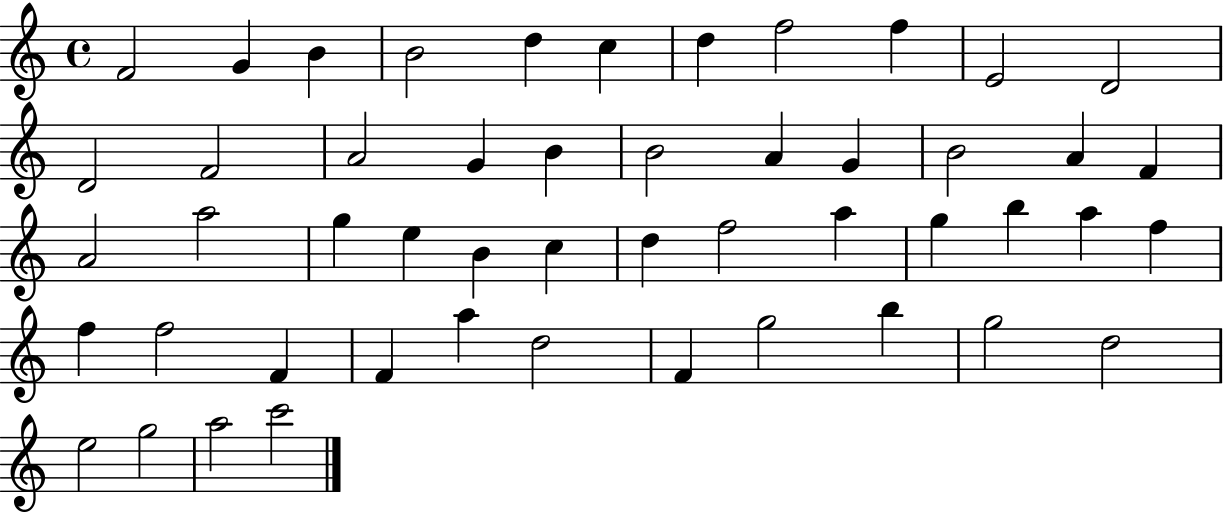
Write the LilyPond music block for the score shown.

{
  \clef treble
  \time 4/4
  \defaultTimeSignature
  \key c \major
  f'2 g'4 b'4 | b'2 d''4 c''4 | d''4 f''2 f''4 | e'2 d'2 | \break d'2 f'2 | a'2 g'4 b'4 | b'2 a'4 g'4 | b'2 a'4 f'4 | \break a'2 a''2 | g''4 e''4 b'4 c''4 | d''4 f''2 a''4 | g''4 b''4 a''4 f''4 | \break f''4 f''2 f'4 | f'4 a''4 d''2 | f'4 g''2 b''4 | g''2 d''2 | \break e''2 g''2 | a''2 c'''2 | \bar "|."
}